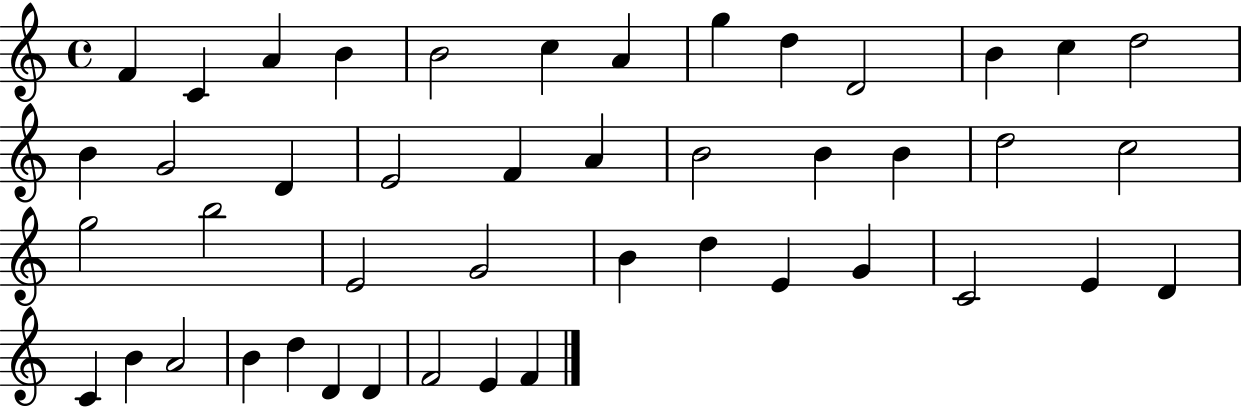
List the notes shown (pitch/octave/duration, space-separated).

F4/q C4/q A4/q B4/q B4/h C5/q A4/q G5/q D5/q D4/h B4/q C5/q D5/h B4/q G4/h D4/q E4/h F4/q A4/q B4/h B4/q B4/q D5/h C5/h G5/h B5/h E4/h G4/h B4/q D5/q E4/q G4/q C4/h E4/q D4/q C4/q B4/q A4/h B4/q D5/q D4/q D4/q F4/h E4/q F4/q